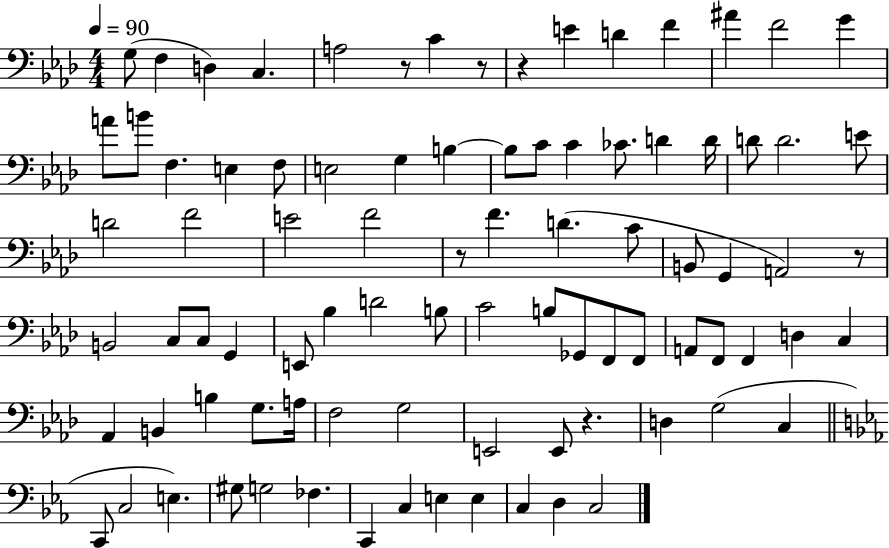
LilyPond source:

{
  \clef bass
  \numericTimeSignature
  \time 4/4
  \key aes \major
  \tempo 4 = 90
  g8( f4 d4) c4. | a2 r8 c'4 r8 | r4 e'4 d'4 f'4 | ais'4 f'2 g'4 | \break a'8 b'8 f4. e4 f8 | e2 g4 b4~ | b8 c'8 c'4 ces'8. d'4 d'16 | d'8 d'2. e'8 | \break d'2 f'2 | e'2 f'2 | r8 f'4. d'4.( c'8 | b,8 g,4 a,2) r8 | \break b,2 c8 c8 g,4 | e,8 bes4 d'2 b8 | c'2 b8 ges,8 f,8 f,8 | a,8 f,8 f,4 d4 c4 | \break aes,4 b,4 b4 g8. a16 | f2 g2 | e,2 e,8 r4. | d4 g2( c4 | \break \bar "||" \break \key ees \major c,8 c2 e4.) | gis8 g2 fes4. | c,4 c4 e4 e4 | c4 d4 c2 | \break \bar "|."
}